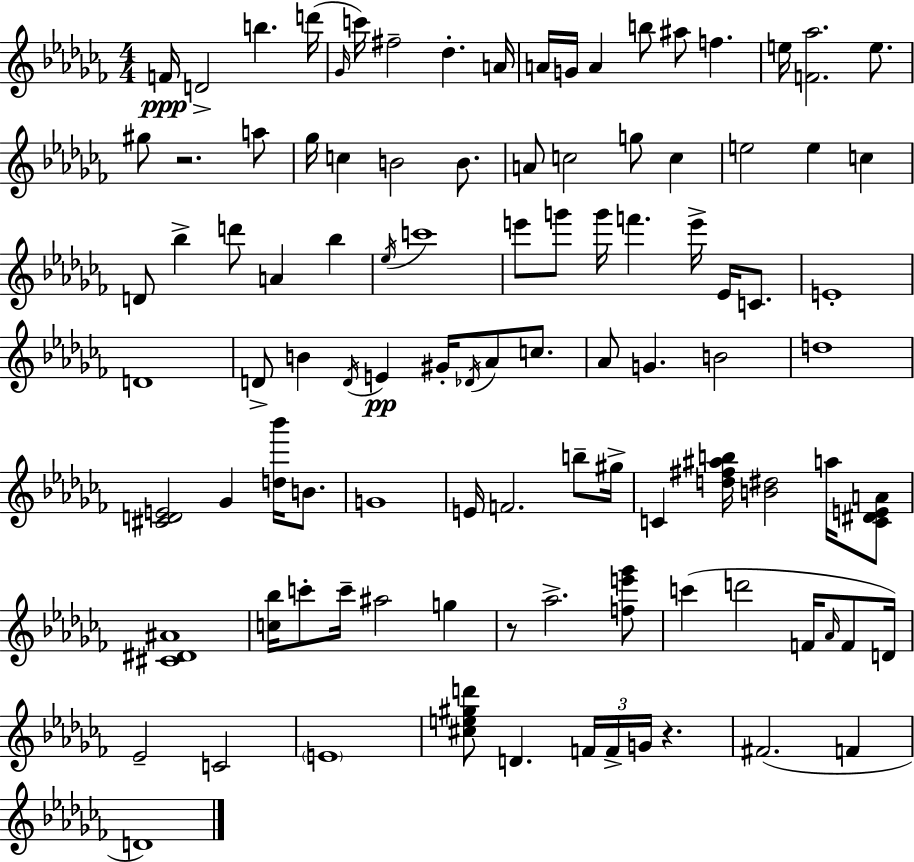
X:1
T:
M:4/4
L:1/8
K:Abm
!ppp!=F/2 !accent!=D4 =b3 (=d'/2 | {G/2} =c'/2) !tenuto!^f4 .d3 =A/2 | =A/2 =G/2 =A2 =b ^a =f3 | =e/2 [=Fa]6 =e3/2 |
^g z6 =a | g/2 =c2 =B4 =B3/2 | =A =c4 =g =c2 | =e4 =e2 =c2 |
=D !accent!b2 =d' =A2 b2 | {/e/2} =c'8 | =e' =g' =g'/2 =f'3 !accent!=e'/2 _E/2 =C3/2 | .=E8 |
=D8 | !accent!=D =B2 {/=D/2} !pp!=E2 .^G/2 {/_D/2} A =c3/2 | A =G3 =B4 | =d8 |
[^C=D=E]4 G2 [=db']/2 =B3/2 | =G8 | =E/2 =F6 !tenuto!=b !accent!^g/2 | =C2 [=d^f^a=b]/2 [=B^d]4 =a/2 [=C^D=E=A] |
[^C^D^A]8 | [=cb]/2 .=c' !tenuto!=c'/2 ^a4 =g2 | z !accent!a6 [=f=e'g'] | (=c'2 =d'4 =F/2 {A/2} =F =D/2) |
!tenuto!E4 =C4 | =E8 | [^c=e^g=d'] =D3 (3=F/2 !accent!=F/2 =G/2 z3 | (^F6 =F2 |
=D8) |]